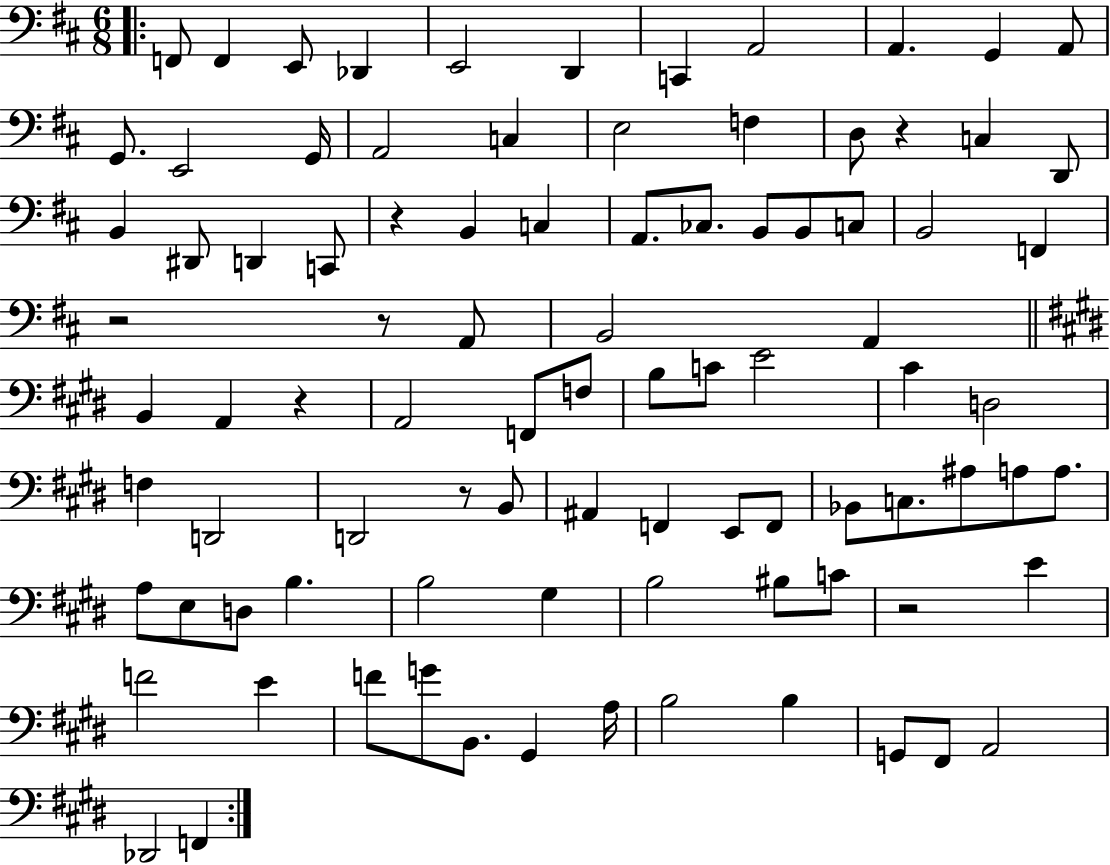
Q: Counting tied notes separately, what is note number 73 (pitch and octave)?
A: F4